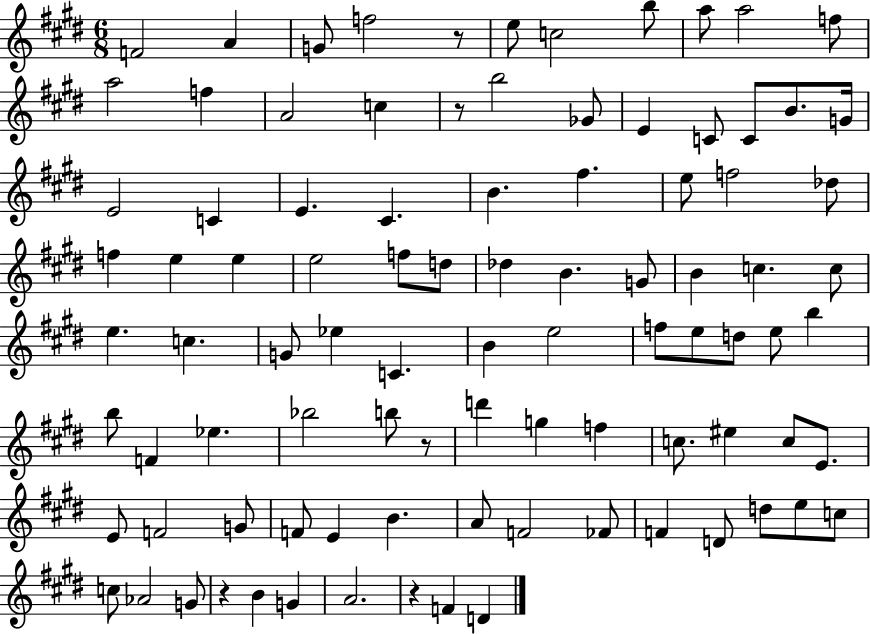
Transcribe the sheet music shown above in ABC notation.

X:1
T:
M:6/8
L:1/8
K:E
=F4 A2 | =G =f4 z | e =c4 b | a a4 =f |
a4 =f2 | A4 =c2 | z b4 _G | E2 =C =C B3/2 =G/2 |
E4 =C2 | E3 C3 | B3 f3 | e =f4 _d |
=f2 e2 e2 | e4 =f =d | _d2 B3 =G | B2 =c3 =c |
e3 =c3 | =G _e2 =C3 | B2 e4 | =f e =d e b2 |
b =F2 _e3 | _b4 =b z | =d'2 =g2 =f2 | =c3/2 ^e2 =c =E3/2 |
E =F4 =G | =F E2 B3 | A =F4 _F | =F2 =D =d e =c |
=c _A4 =G | z2 B2 =G2 | A6 | z2 =F2 =D2 |]